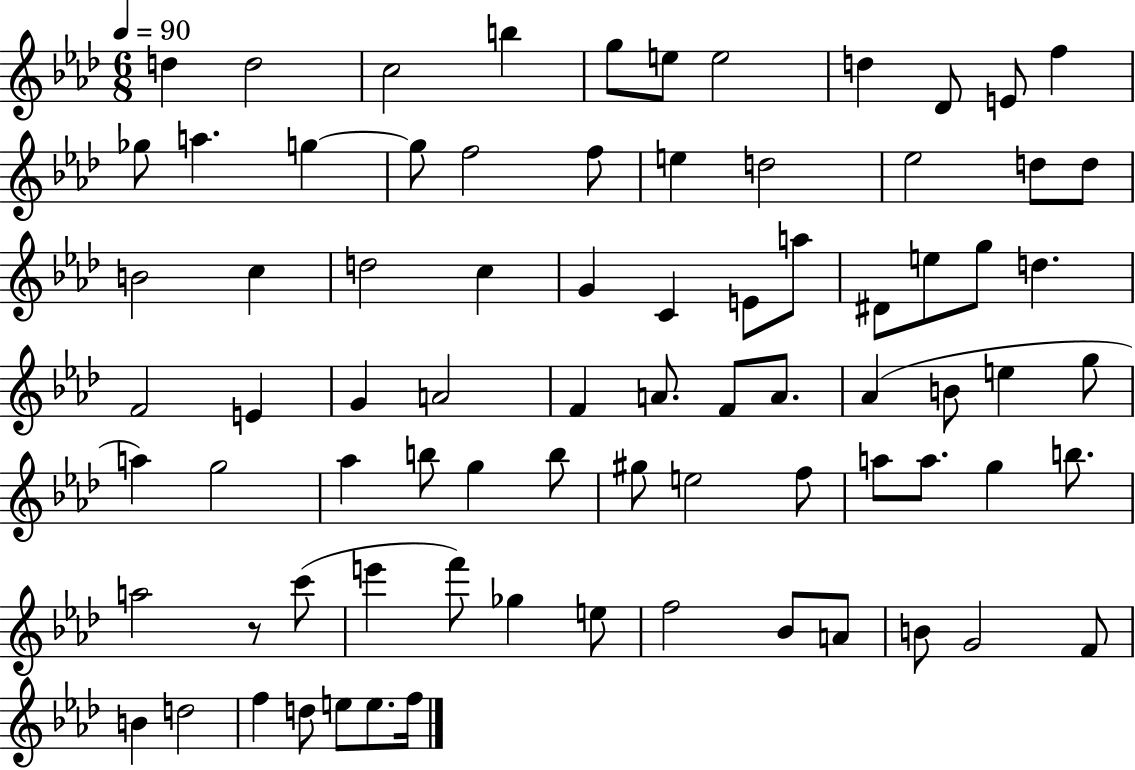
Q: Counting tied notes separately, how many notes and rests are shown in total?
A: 79